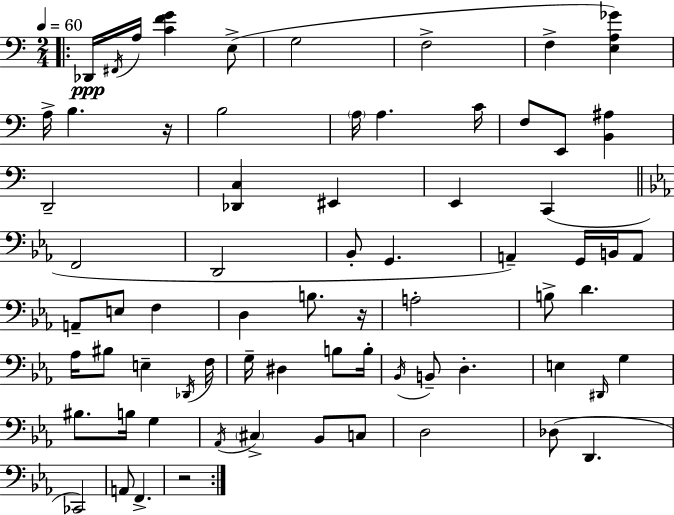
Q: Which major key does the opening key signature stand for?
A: C major